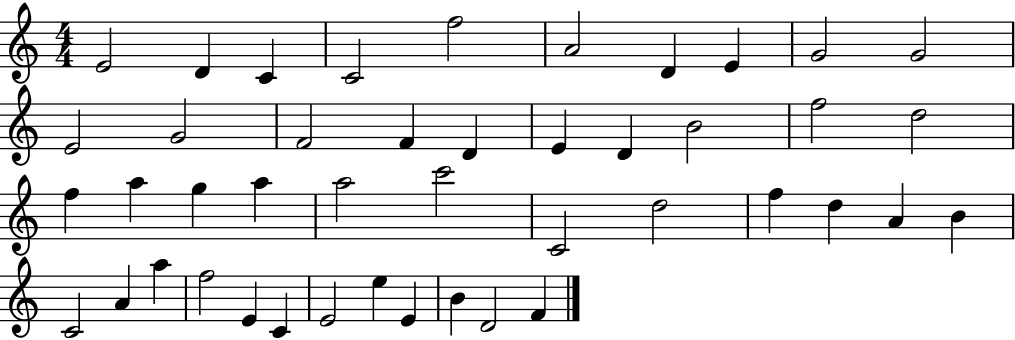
E4/h D4/q C4/q C4/h F5/h A4/h D4/q E4/q G4/h G4/h E4/h G4/h F4/h F4/q D4/q E4/q D4/q B4/h F5/h D5/h F5/q A5/q G5/q A5/q A5/h C6/h C4/h D5/h F5/q D5/q A4/q B4/q C4/h A4/q A5/q F5/h E4/q C4/q E4/h E5/q E4/q B4/q D4/h F4/q